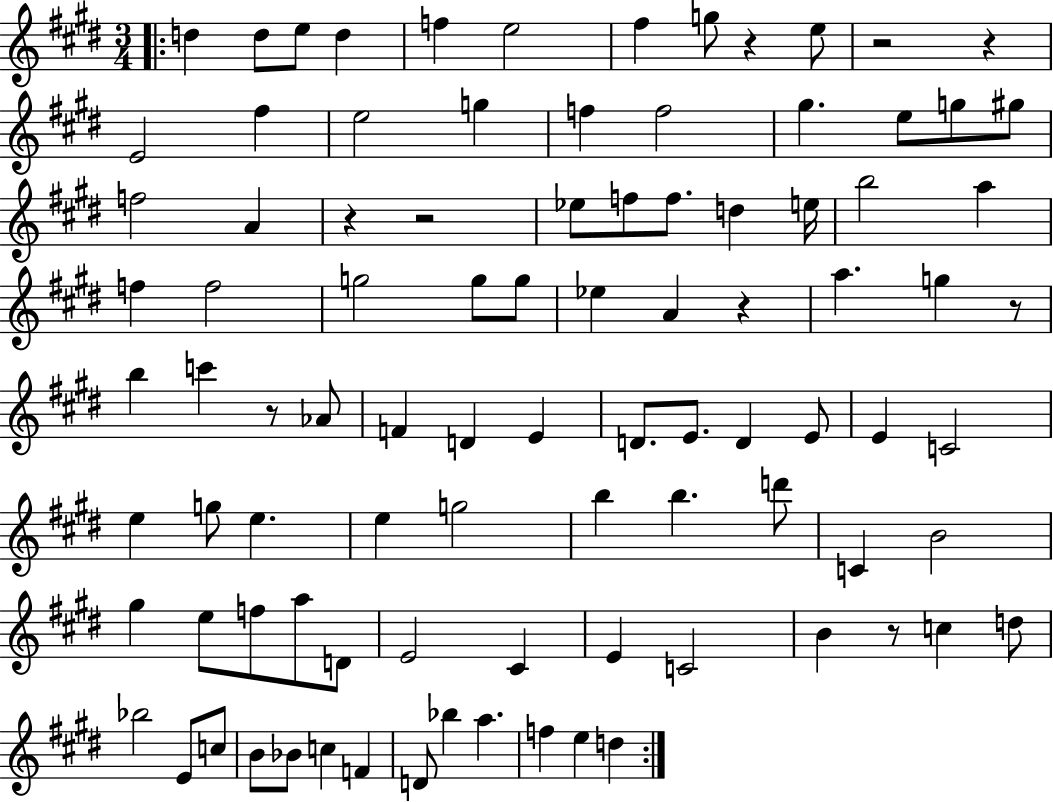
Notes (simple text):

D5/q D5/e E5/e D5/q F5/q E5/h F#5/q G5/e R/q E5/e R/h R/q E4/h F#5/q E5/h G5/q F5/q F5/h G#5/q. E5/e G5/e G#5/e F5/h A4/q R/q R/h Eb5/e F5/e F5/e. D5/q E5/s B5/h A5/q F5/q F5/h G5/h G5/e G5/e Eb5/q A4/q R/q A5/q. G5/q R/e B5/q C6/q R/e Ab4/e F4/q D4/q E4/q D4/e. E4/e. D4/q E4/e E4/q C4/h E5/q G5/e E5/q. E5/q G5/h B5/q B5/q. D6/e C4/q B4/h G#5/q E5/e F5/e A5/e D4/e E4/h C#4/q E4/q C4/h B4/q R/e C5/q D5/e Bb5/h E4/e C5/e B4/e Bb4/e C5/q F4/q D4/e Bb5/q A5/q. F5/q E5/q D5/q